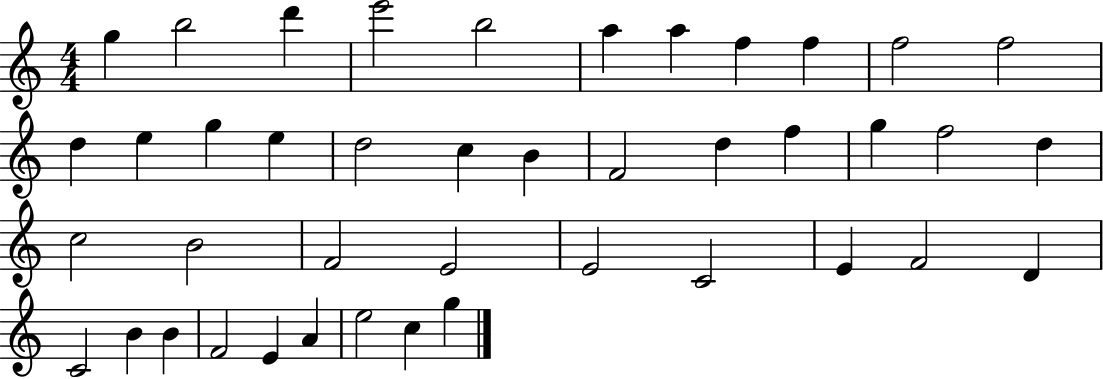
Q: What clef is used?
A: treble